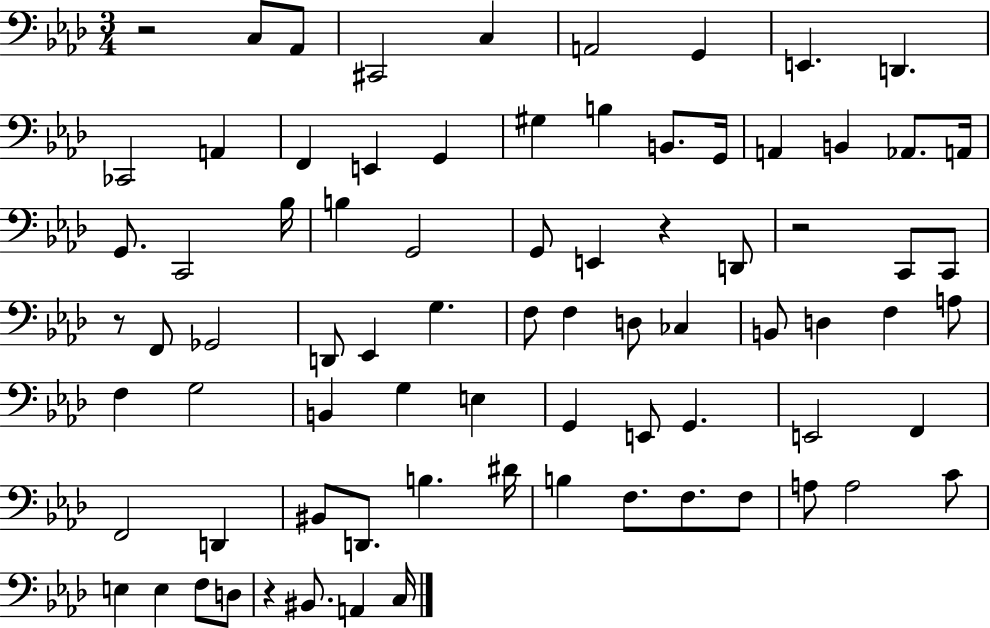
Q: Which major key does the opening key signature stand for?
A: Ab major